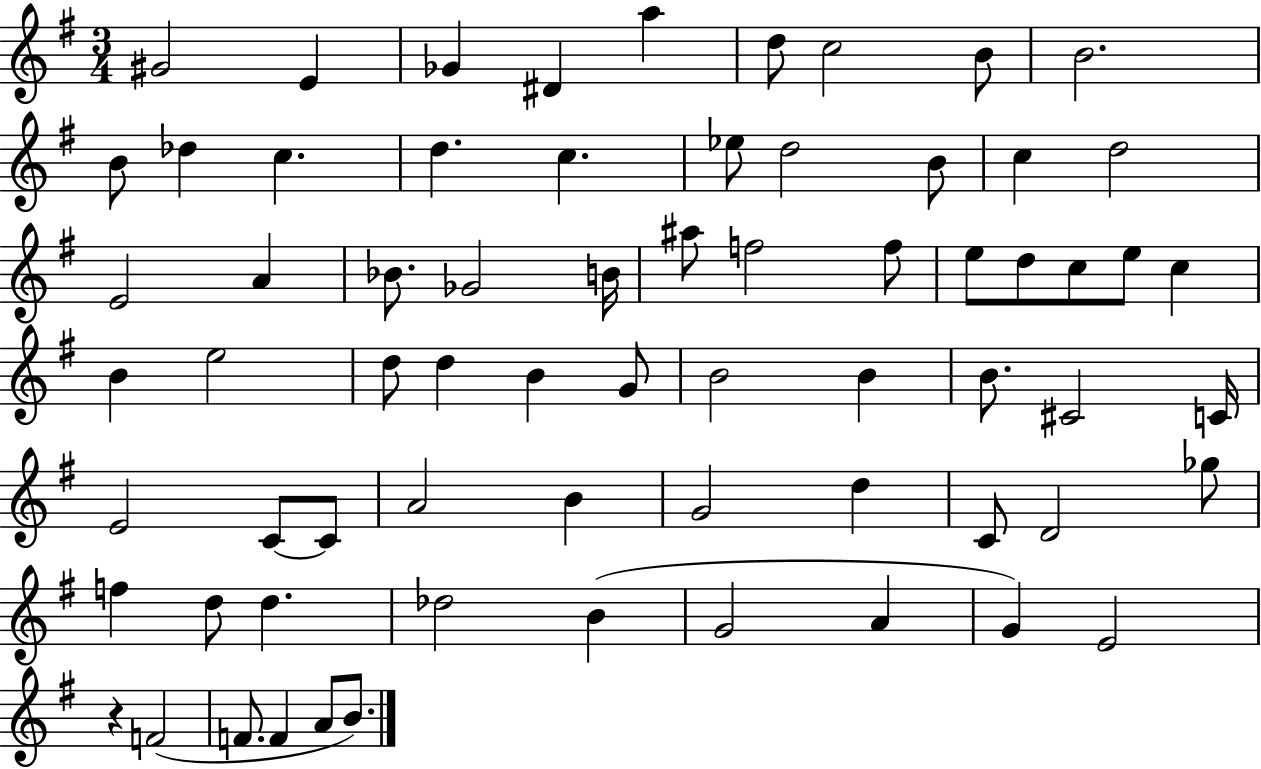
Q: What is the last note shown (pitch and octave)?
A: B4